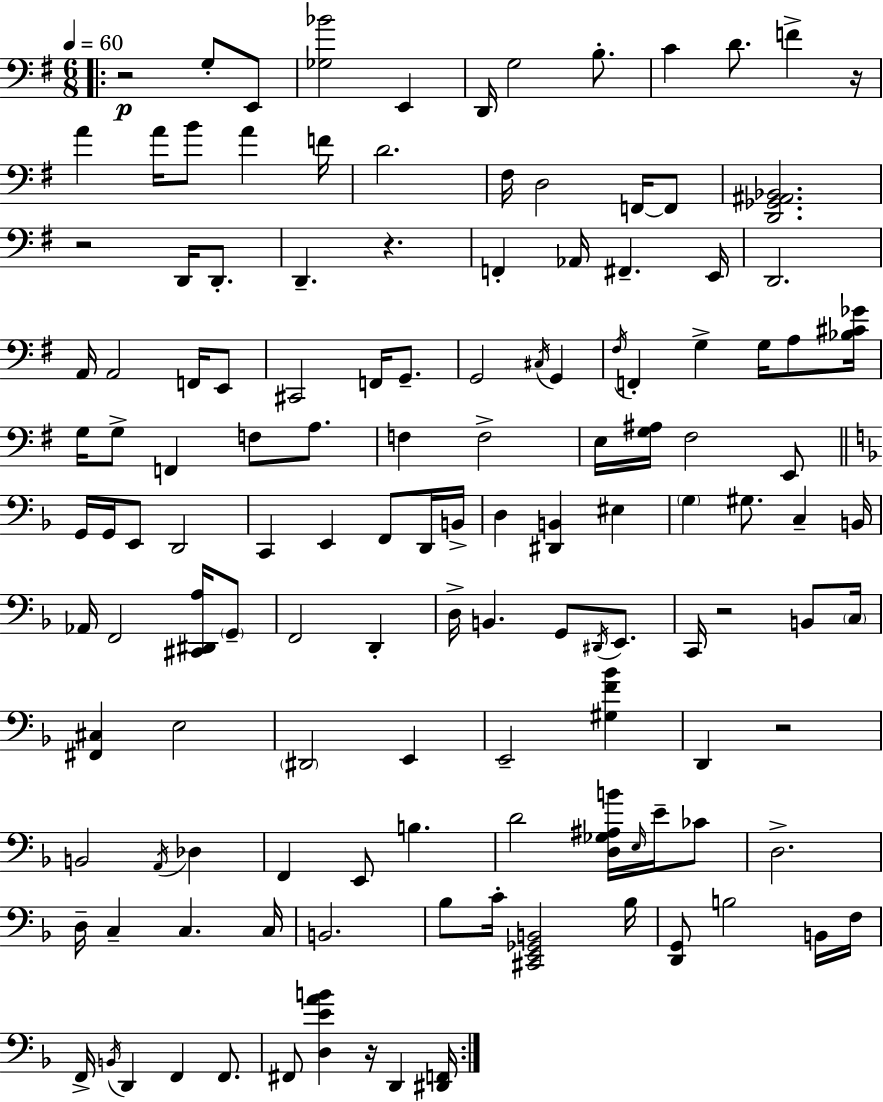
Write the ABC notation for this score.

X:1
T:
M:6/8
L:1/8
Q:1/4=60
K:G clef=bass
|: !p!z4 .G, E,, | [_G,_B]4 E,,2 | D,,/2 G,4 .B,3/2 | C2 D3/2 !accent!=F2 z/2 |
A2 A/2 B A2 =F/2 | D6 | F,/2 D,4 =F,,/2- =F,, | [D,,_G,,^A,,_B,,]6 |
z4 D,,/2 .D,,3/2 | !tenuto!D,,3 z3 | .=F,,2 _A,,/2 !tenuto!^F,,3 E,,/2 | D,,6 |
A,,/2 A,,4 =F,,/2 E,, | ^C,,4 =F,,/2 !tenuto!G,,3/2 | G,,4 {/^C,/2} G,,2 | {/F,/2} .=F,,2 !accent!G,2 G,/2 A, [_B,^C_G]/2 |
G,/2 !accent!G, =F,,2 =F, A,3/2 | =F,2 !accent!=F,4 | E,/2 [G,^A,]/2 F,4 E,, ||
K:F clef=bass
G,,/2 G,,/2 E,, D,,4 | C,,2 E,,2 F,, D,,/2 !accent!=B,,/2 | D,2 [^D,,=B,,]2 ^E,2 | G,2 ^G,3/2 !tenuto!C,2 =B,,/2 |
_A,,/2 F,,4 [^C,,^D,,=A,]/2 !tenuto!G,, | F,,4 .D,,2 | !accent!D,/2 =B,,3 G,, {/^D,,/2} E,,3/2 | C,,/2 z4 =B,, C,/2 |
[^F,,^C,]2 E,4 | ^D,,4 E,,2 | !tenuto!E,,4 [^G,FB]2 | D,,2 z4 |
=B,,4 {/A,,/2} _D,2 | F,,2 E,, =B,3 | D4 [D,_G,^A,=B]/2 {E,/2} !tenuto!E/2 _C | !accent!D,6 |
!tenuto!D,/2 !tenuto!C,2 C,3 C,/2 | =B,,6 | B, .C/2 [^C,,E,,_G,,=B,,]4 _B,/2 | [D,,G,,] =B,4 =B,,/2 F,/2 |
!accent!F,,/2 {/=B,,/2} D,,2 F,,2 F,,3/2 | ^F,, [D,EA=B]2 z/2 D,,2 [^D,,=F,,]/2 :|